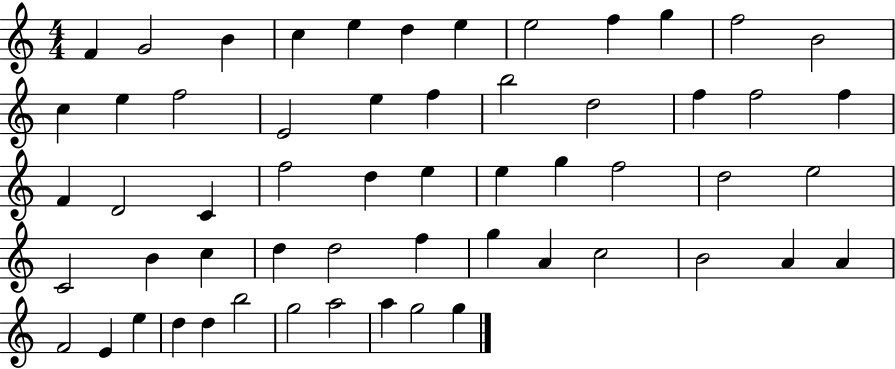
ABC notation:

X:1
T:
M:4/4
L:1/8
K:C
F2 G4 B2 | c2 e2 d2 e2 | e4 f2 g2 | f4 B4 |
c2 e2 f4 | E4 e2 f2 | b4 d4 | f2 f4 f2 |
F2 D4 C2 | f4 d2 e2 | e2 g2 f4 | d4 e4 |
C4 B2 c2 | d2 d4 f2 | g2 A2 c4 | B4 A2 A2 |
F4 E2 e2 | d2 d2 b4 | g4 a4 | a2 g4 g2 |]